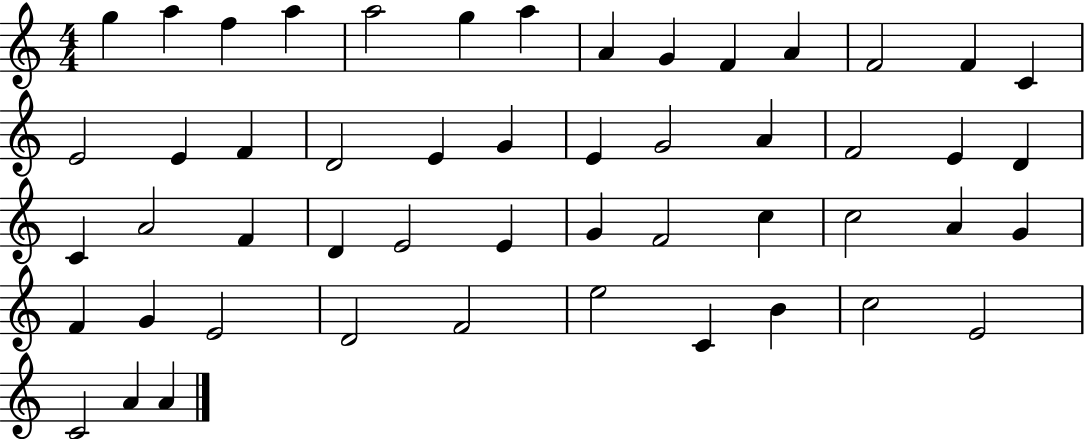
G5/q A5/q F5/q A5/q A5/h G5/q A5/q A4/q G4/q F4/q A4/q F4/h F4/q C4/q E4/h E4/q F4/q D4/h E4/q G4/q E4/q G4/h A4/q F4/h E4/q D4/q C4/q A4/h F4/q D4/q E4/h E4/q G4/q F4/h C5/q C5/h A4/q G4/q F4/q G4/q E4/h D4/h F4/h E5/h C4/q B4/q C5/h E4/h C4/h A4/q A4/q